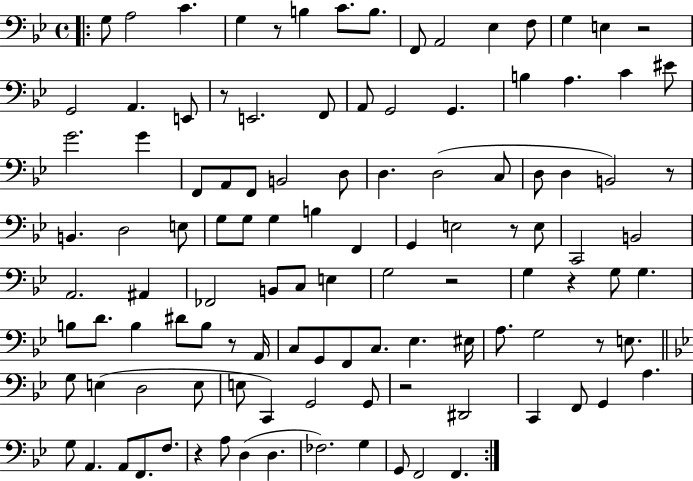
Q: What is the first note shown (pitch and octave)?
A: G3